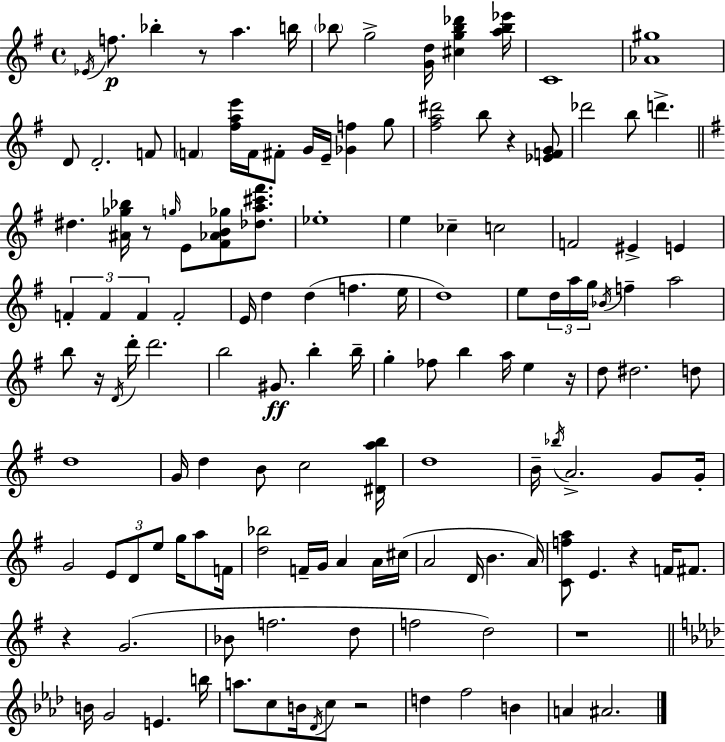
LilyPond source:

{
  \clef treble
  \time 4/4
  \defaultTimeSignature
  \key e \minor
  \acciaccatura { ees'16 }\p f''8. bes''4-. r8 a''4. b''16 | \parenthesize bes''8 g''2-> <g' d''>16 <cis'' g'' bes'' des'''>4 <a'' bes'' ees'''>16 | c'1 | <aes' gis''>1 | \break d'8 d'2.-. f'8 | \parenthesize f'4 <fis'' a'' e'''>16 f'16 fis'8-. g'16 e'16-- <ges' f''>4 g''8 | <fis'' a'' dis'''>2 b''8 r4 <ees' f' g'>8 | des'''2 b''8 d'''4.-> | \break \bar "||" \break \key e \minor dis''4. <ais' ges'' bes''>16 r8 \grace { g''16 } e'8 <fis' aes' b' ges''>8 <des'' a'' cis''' fis'''>8. | ees''1-. | e''4 ces''4-- c''2 | f'2 eis'4-> e'4 | \break \tuplet 3/2 { f'4-. f'4 f'4 } f'2-. | e'16 d''4 d''4( f''4. e''16 | d''1) | e''8 \tuplet 3/2 { d''16 a''16 g''16 } \acciaccatura { bes'16 } f''4-- a''2 | \break b''8 r16 \acciaccatura { d'16 } d'''16-. d'''2. | b''2 gis'8.\ff b''4-. b''16-- | g''4-. fes''8 b''4 a''16 e''4 r16 | d''8 dis''2. d''8 | \break d''1 | g'16 d''4 b'8 c''2 <dis' a'' b''>16 | d''1 | b'16-- \acciaccatura { bes''16 } a'2.-> g'8 g'16-. | \break g'2 \tuplet 3/2 { e'8 d'8 e''8 } g''16 a''8 f'16 | <d'' bes''>2 f'16-- g'16 a'4 a'16 cis''16( | a'2 d'16 b'4. a'16) | <c' f'' a''>8 e'4. r4 f'16 fis'8. | \break r4 g'2.( | bes'8 f''2. d''8 | f''2 d''2) | r1 | \break \bar "||" \break \key aes \major b'16 g'2 e'4. b''16 | a''8. c''8 b'16 \acciaccatura { des'16 } c''8 r2 | d''4 f''2 b'4 | a'4 ais'2. | \break \bar "|."
}